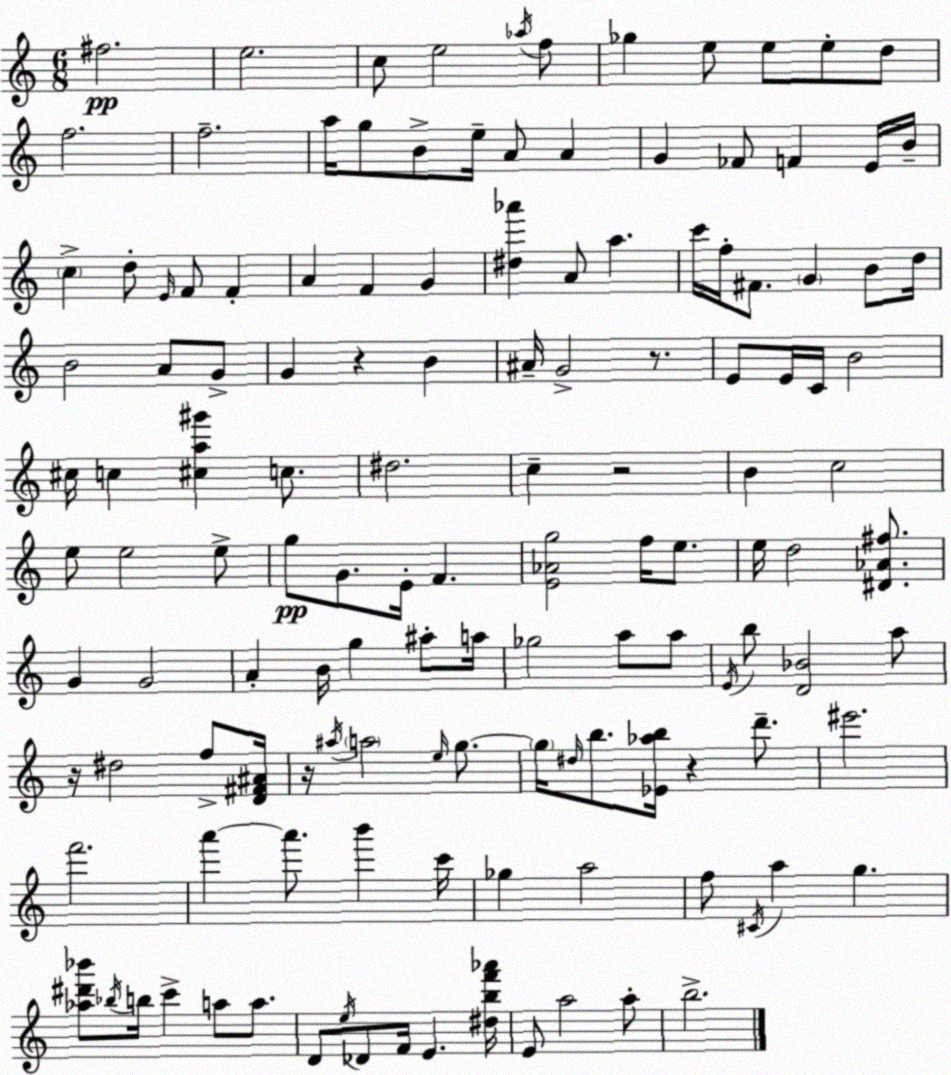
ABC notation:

X:1
T:
M:6/8
L:1/8
K:C
!pp!^f6 | e6 | c e4 {/_a/2} f | _g2 e e .e d |
f6 | !tenuto!f6 | a/2 g !accent!B !tenuto!e/2 A A2 | G2 _F =F2 E/2 !tenuto!B/2 |
!accent!c2 .d {E/2} F .F2 | A2 F2 G2 | [^d_a']2 =A =a3 | c'/2 .f/2 ^F3/2 G2 B d/2 |
B4 A !accent!G | G2 z2 B2 | !tenuto!^A/2 !accent!G4 z3/2 | E E/2 C/2 B4 |
^c/2 =c2 [^ca^g']2 =c3/2 | ^d6 | !tenuto!c2 z4 | B2 c4 |
e e4 !accent!e | !pp!g G3/2 .E/2 F3 | [E_Ag]4 f/2 e3/2 | e/2 d4 [^D_A^f]3/2 |
G2 G4 | .A2 B/2 g2 .^a =a/2 | _g4 a a | {/E/2} b [D_B]4 a |
z/2 ^d4 !accent!f [=D^F^A]/2 | z/2 {/^a/2} =a4 {e/2} g3/2- | g/2 {^d/2} b3/2 [_E_ab]/2 z2 !tenuto!=d'3/2 | ^e'6 |
f'6 | a'2- a'3/2 b'2 c'/2 | _g2 a4 | f {/^C/2} a2 g3 |
[_a^d'_b'] {/_b/2} =b/2 !accent!c'2 =a =a3/2 | D {/e/2} _D F/2 E3 [^dbf'_a']/2 | E a4 .a | !accent!b6 |]